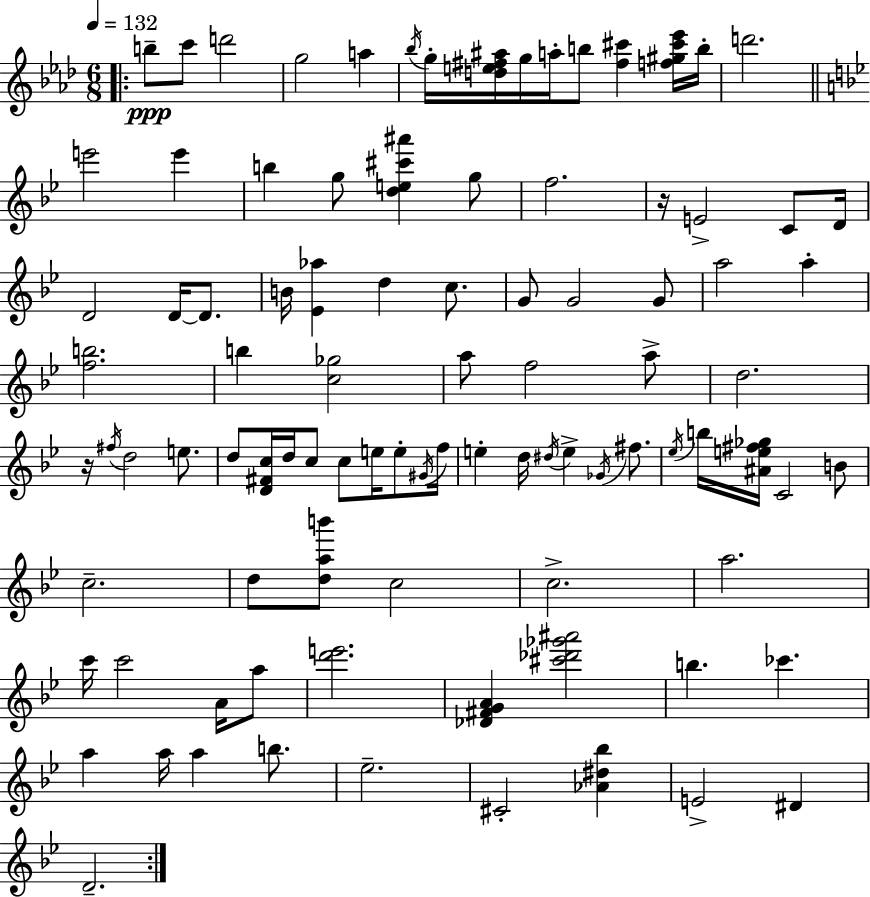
{
  \clef treble
  \numericTimeSignature
  \time 6/8
  \key f \minor
  \tempo 4 = 132
  \repeat volta 2 { \bar ".|:" b''8--\ppp c'''8 d'''2 | g''2 a''4 | \acciaccatura { bes''16 } g''16-. <d'' e'' fis'' ais''>16 g''16 a''16-. b''8 <fis'' cis'''>4 <f'' gis'' cis''' ees'''>16 b''16-. | d'''2. | \break \bar "||" \break \key g \minor e'''2 e'''4 | b''4 g''8 <d'' e'' cis''' ais'''>4 g''8 | f''2. | r16 e'2-> c'8 d'16 | \break d'2 d'16~ d'8. | b'16 <ees' aes''>4 d''4 c''8. | g'8 g'2 g'8 | a''2 a''4-. | \break <f'' b''>2. | b''4 <c'' ges''>2 | a''8 f''2 a''8-> | d''2. | \break r16 \acciaccatura { fis''16 } d''2 e''8. | d''8 <d' fis' c''>16 d''16 c''8 c''8 e''16 e''8-. \acciaccatura { gis'16 } f''16 | e''4-. d''16 \acciaccatura { dis''16 } e''4-> \acciaccatura { ges'16 } fis''8. | \acciaccatura { ees''16 } b''16 <ais' e'' fis'' ges''>16 c'2 b'8 | \break c''2.-- | d''8 <d'' a'' b'''>8 c''2 | c''2.-> | a''2. | \break c'''16 c'''2 a'16 a''8 | <d''' e'''>2. | <des' fis' g' a'>4 <cis''' des''' ges''' ais'''>2 | b''4. ces'''4. | \break a''4 a''16 a''4 b''8. | ees''2.-- | cis'2-. <aes' dis'' bes''>4 | e'2-> dis'4 | \break d'2.-- | }
}